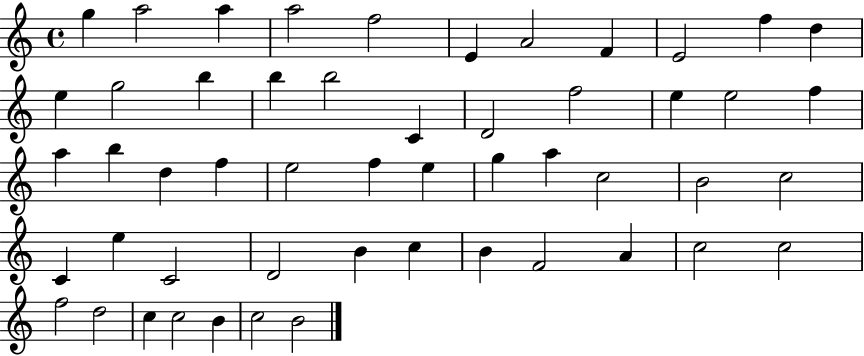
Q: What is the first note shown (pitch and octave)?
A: G5